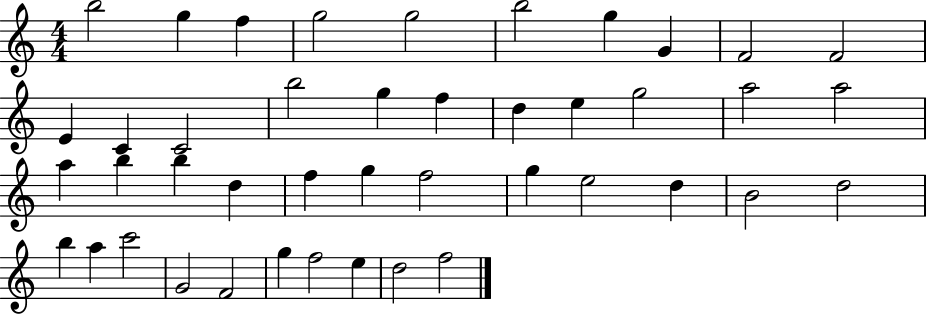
B5/h G5/q F5/q G5/h G5/h B5/h G5/q G4/q F4/h F4/h E4/q C4/q C4/h B5/h G5/q F5/q D5/q E5/q G5/h A5/h A5/h A5/q B5/q B5/q D5/q F5/q G5/q F5/h G5/q E5/h D5/q B4/h D5/h B5/q A5/q C6/h G4/h F4/h G5/q F5/h E5/q D5/h F5/h